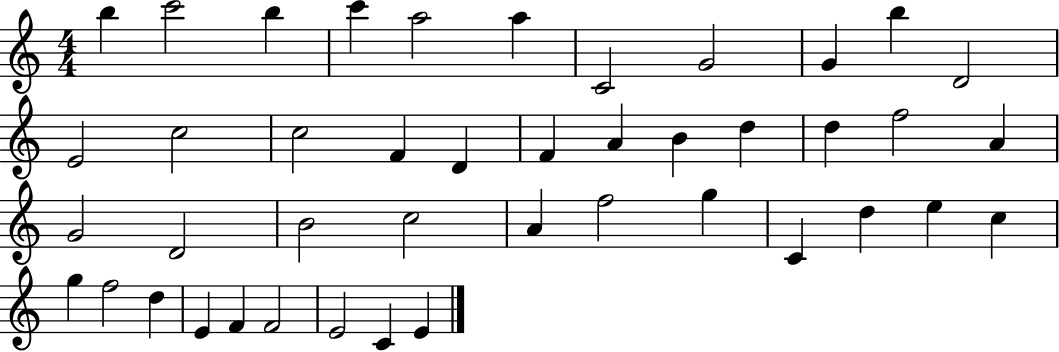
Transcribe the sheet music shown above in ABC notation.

X:1
T:
M:4/4
L:1/8
K:C
b2 c'4 b2 | c'2 a4 a2 | C4 G4 | G2 b2 D4 |
E4 c4 | c4 F2 D2 | F2 A2 B2 d2 | d2 f4 A2 |
G4 D4 | B4 c4 | A2 f4 g2 | C2 d2 e2 c2 |
g2 f4 d2 | E2 F2 F4 | E4 C2 E2 |]